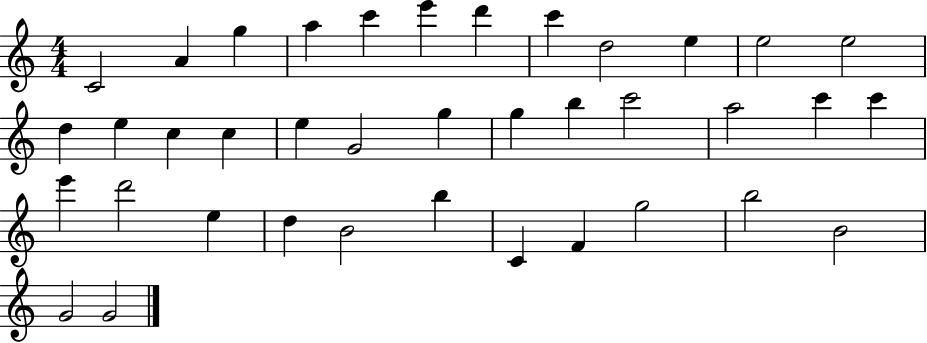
C4/h A4/q G5/q A5/q C6/q E6/q D6/q C6/q D5/h E5/q E5/h E5/h D5/q E5/q C5/q C5/q E5/q G4/h G5/q G5/q B5/q C6/h A5/h C6/q C6/q E6/q D6/h E5/q D5/q B4/h B5/q C4/q F4/q G5/h B5/h B4/h G4/h G4/h